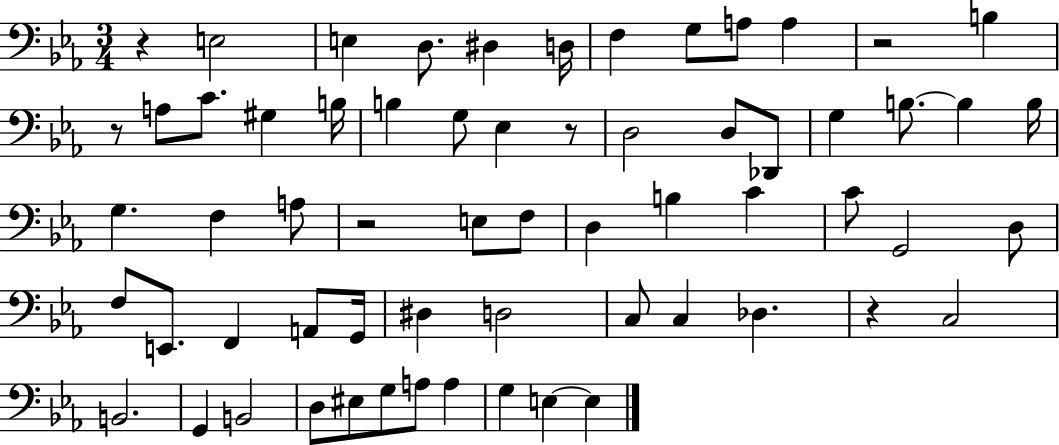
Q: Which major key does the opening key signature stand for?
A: Eb major